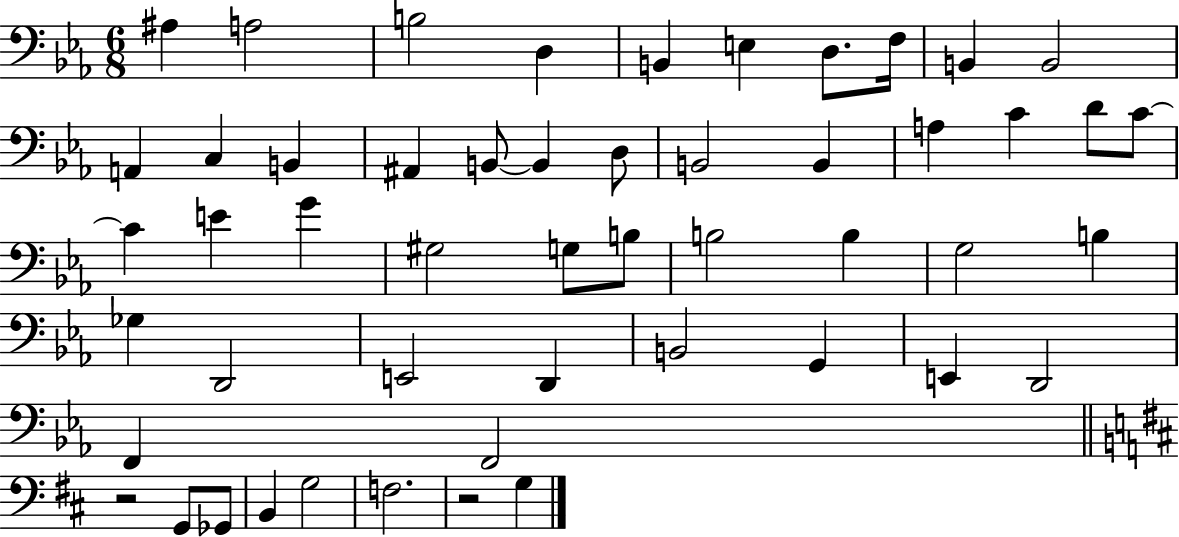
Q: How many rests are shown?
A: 2